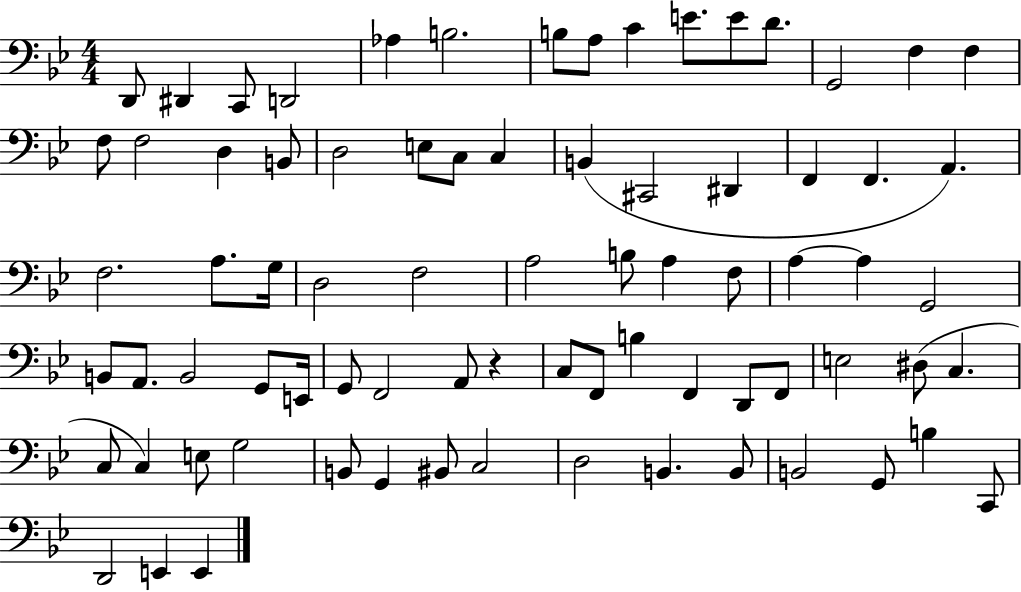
{
  \clef bass
  \numericTimeSignature
  \time 4/4
  \key bes \major
  d,8 dis,4 c,8 d,2 | aes4 b2. | b8 a8 c'4 e'8. e'8 d'8. | g,2 f4 f4 | \break f8 f2 d4 b,8 | d2 e8 c8 c4 | b,4( cis,2 dis,4 | f,4 f,4. a,4.) | \break f2. a8. g16 | d2 f2 | a2 b8 a4 f8 | a4~ a4 g,2 | \break b,8 a,8. b,2 g,8 e,16 | g,8 f,2 a,8 r4 | c8 f,8 b4 f,4 d,8 f,8 | e2 dis8( c4. | \break c8 c4) e8 g2 | b,8 g,4 bis,8 c2 | d2 b,4. b,8 | b,2 g,8 b4 c,8 | \break d,2 e,4 e,4 | \bar "|."
}